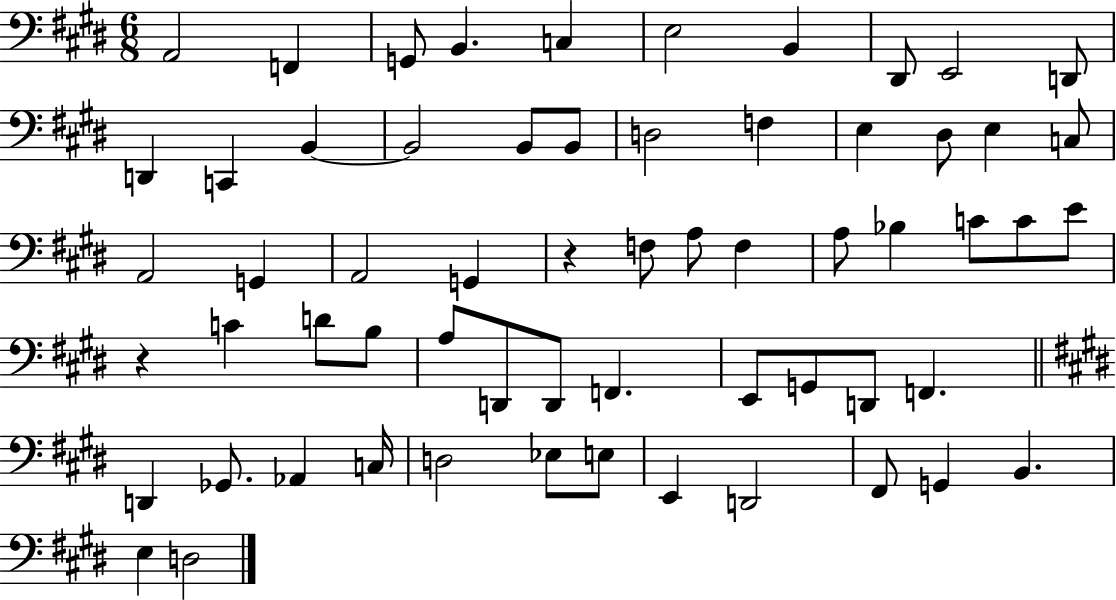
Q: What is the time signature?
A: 6/8